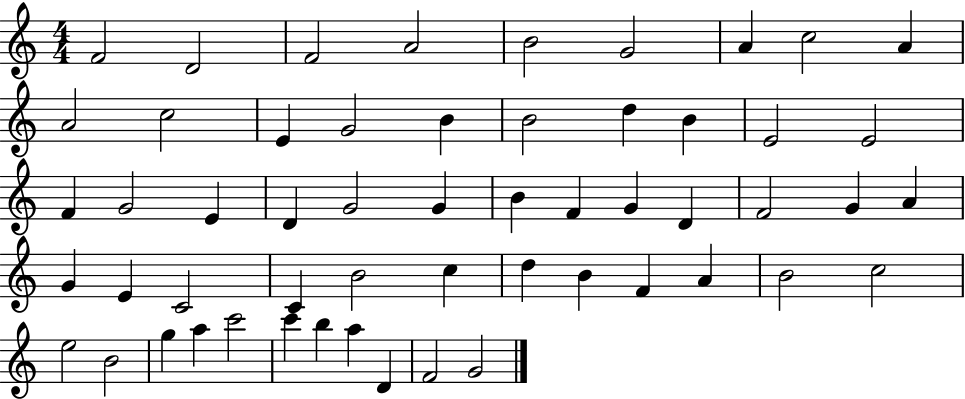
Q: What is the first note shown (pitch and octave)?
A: F4